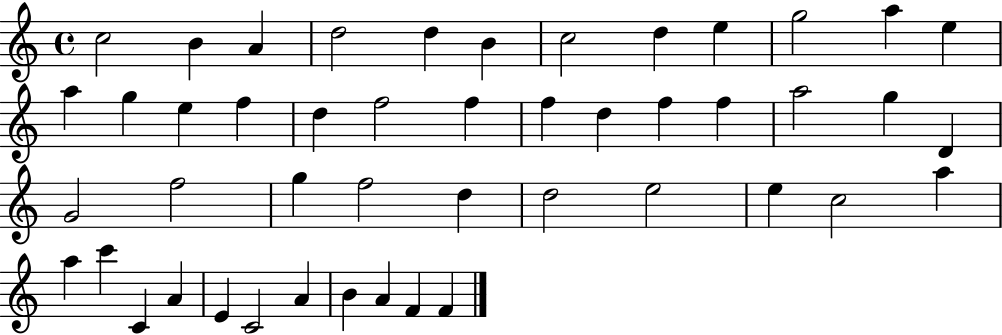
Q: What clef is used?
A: treble